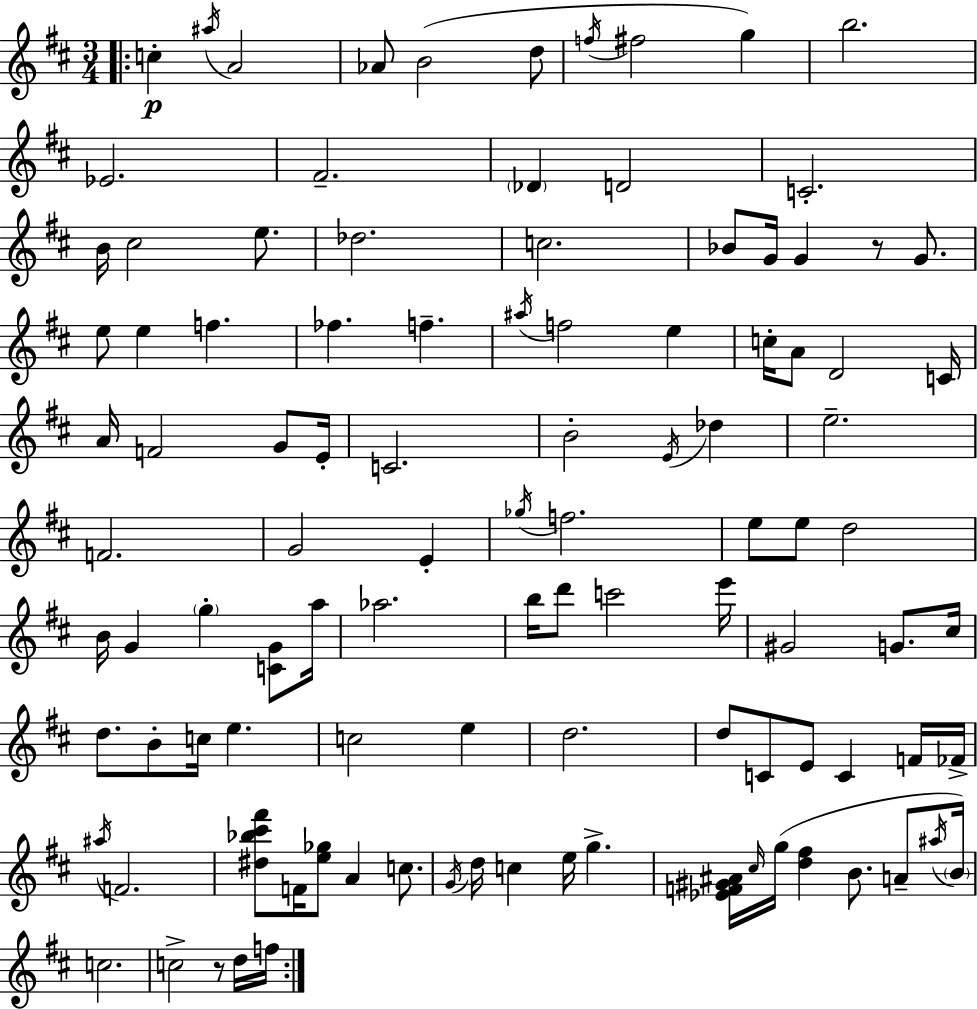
C5/q {A#5/s} A4/h Ab4/e B4/h D5/e {F5/s} F#5/h G5/q B5/h. Eb4/h. F#4/h. Db4/q D4/h C4/h. B4/s C#5/h E5/e. Db5/h. C5/h. Bb4/e G4/s G4/q R/e G4/e. E5/e E5/q F5/q. Fb5/q. F5/q. {A#5/s} F5/h E5/q C5/s A4/e D4/h C4/s A4/s F4/h G4/e E4/s C4/h. B4/h {E4/s} Db5/q E5/h. F4/h. G4/h E4/q {Gb5/s} F5/h. E5/e E5/e D5/h B4/s G4/q G5/q [C4,G4]/e A5/s Ab5/h. B5/s D6/e C6/h E6/s G#4/h G4/e. C#5/s D5/e. B4/e C5/s E5/q. C5/h E5/q D5/h. D5/e C4/e E4/e C4/q F4/s Fb4/s {A#5/s} F4/h. [D#5,Bb5,C#6,F#6]/e F4/s [E5,Gb5]/e A4/q C5/e. {G4/s} D5/s C5/q E5/s G5/q. [Eb4,F4,G#4,A#4]/s {C#5/s} G5/s [D5,F#5]/q B4/e. A4/e {A#5/s} B4/s C5/h. C5/h R/e D5/s F5/s